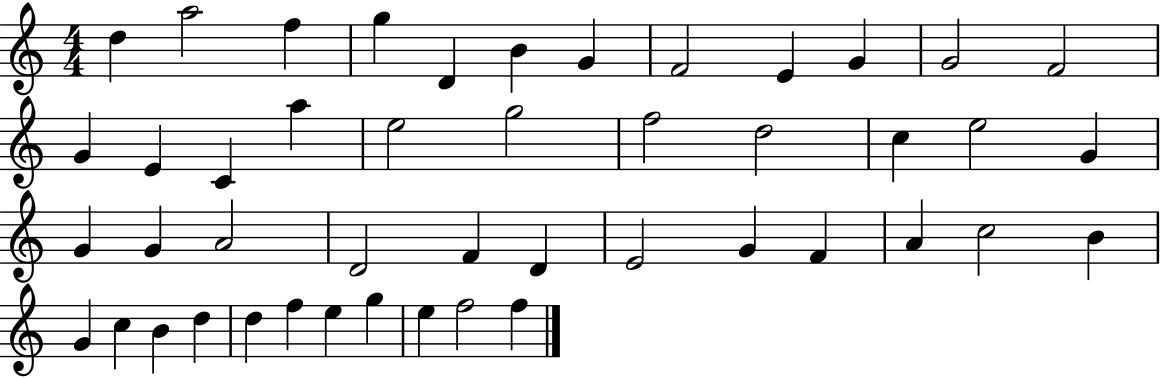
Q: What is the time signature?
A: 4/4